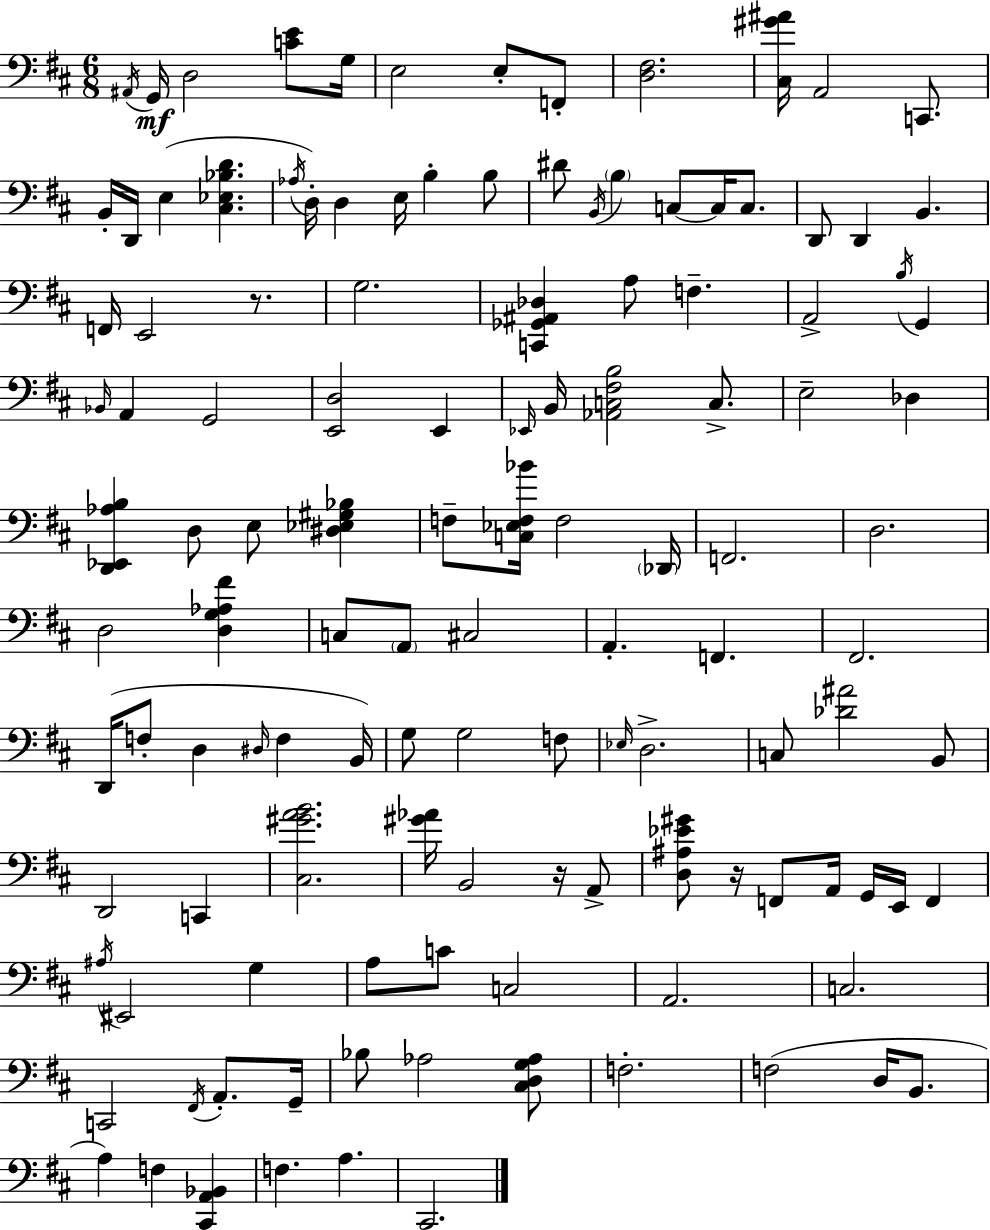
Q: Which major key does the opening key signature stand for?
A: D major